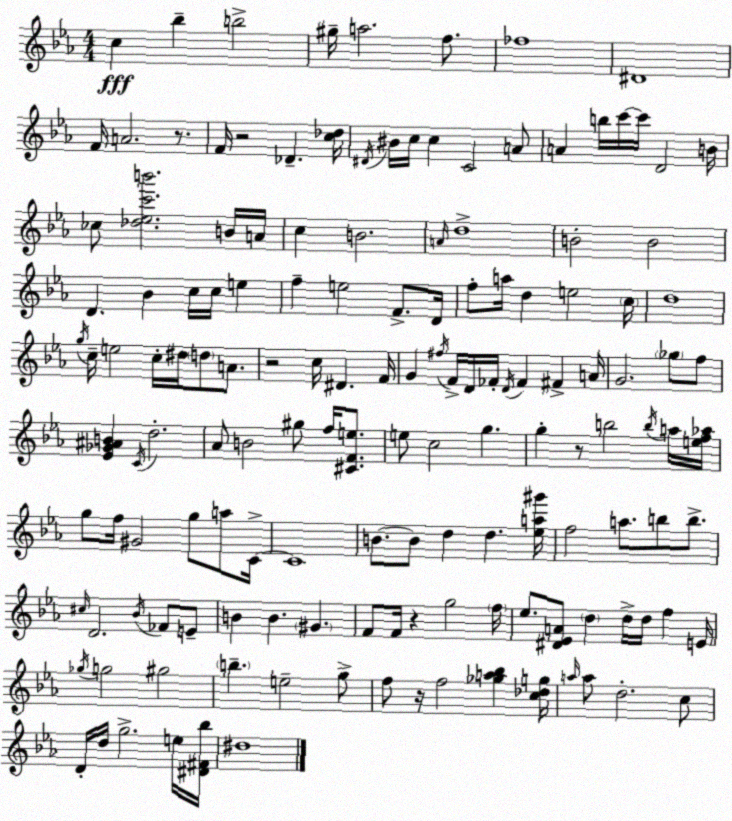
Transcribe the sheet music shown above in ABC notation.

X:1
T:
M:4/4
L:1/8
K:Cm
!fff!c2 !tenuto!b2 !accent!=b4 | !tenuto!^g/2 =a6 f3/2 | _f8 | ^D8 |
F/2 =A6 z3/2 | F/2 z4 !tenuto!_D3 [c_d]/2 | {/^D/2} ^B/2 c/2 c2 C4 =A | =A2 =b/2 c'/2- c'/2 D4 =B/2 |
_c [_de=c'=b']6 =B/2 =A/2 | c2 =B6 | {=A/2} !accent!d8 | .=B4 =B4 |
D3 B2 c/2 c/2 =e2 | !tenuto!f2 =e4 !accent!F3/2 D/2 | .f =a/2 d2 =e4 c/2 | d8 |
{/g/2} !tenuto!c/2 =e4 .c/2 ^d/2 =d =A3/2 | z4 c/2 ^D3 F/2 | G2 {/^f/2} !accent!=F/2 D/2 ._F/2 {/D/2} _F2 !accent!^F2 =A/2 | G6 _g f |
[E_G^A=B]2 {/C/2} .d6 | A =B4 ^g f/2 [^CF=e]3/2 | =e c4 g3 | .g2 z =b4 {/=b/2} =a/2 [=ef_a]/2 |
g f/2 ^G4 =g =a !accent!C/2- | C8 | =B3/2- =B d2 d3 [e=a^g']/2 | f4 =a3/2 =b !accent!=b3/2 |
{^c/2} D6 {/B/2} _F !tenuto!=E | =B2 =B3 ^G3 | F F/2 z2 g4 f/2 | e3/2 [^DE=A] =d2 !accent!=d/2 =d/2 f2 =E/2 |
{/_g/2} =g4 ^g4 | !tenuto!=b3 !tenuto!=e4 !accent!g | f z/2 f4 [_g=ab]2 [c_d=g]/2 | {=a/2} =a .d6 c |
.D/2 d/2 !accent!g6 =e/2 [^D^Fb]/2 | ^d8 |]